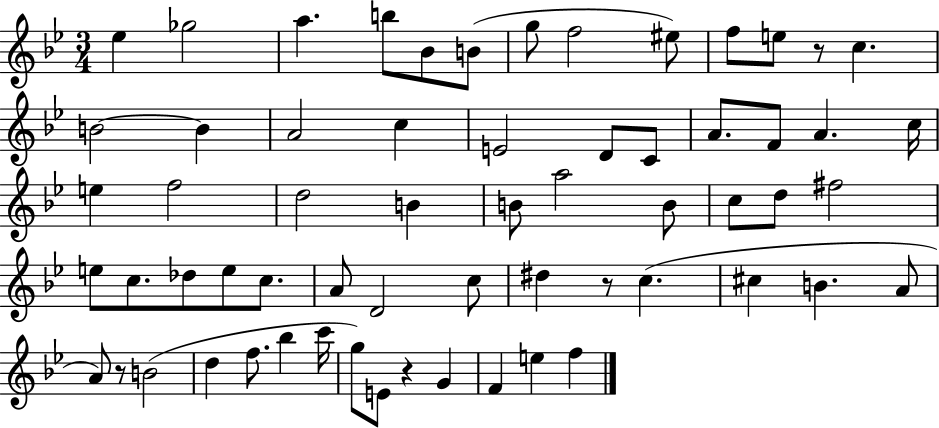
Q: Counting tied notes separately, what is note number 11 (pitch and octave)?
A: E5